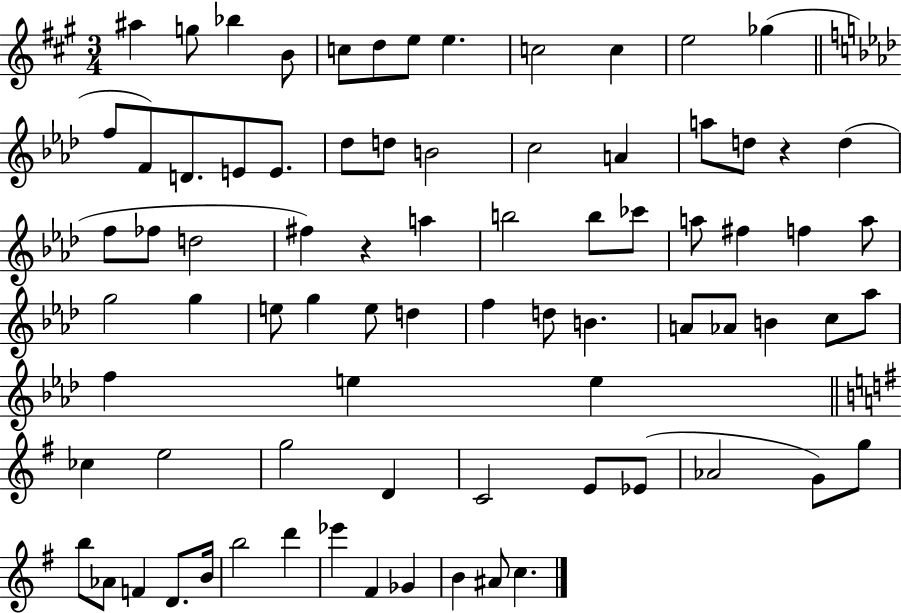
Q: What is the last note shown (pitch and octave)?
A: C5